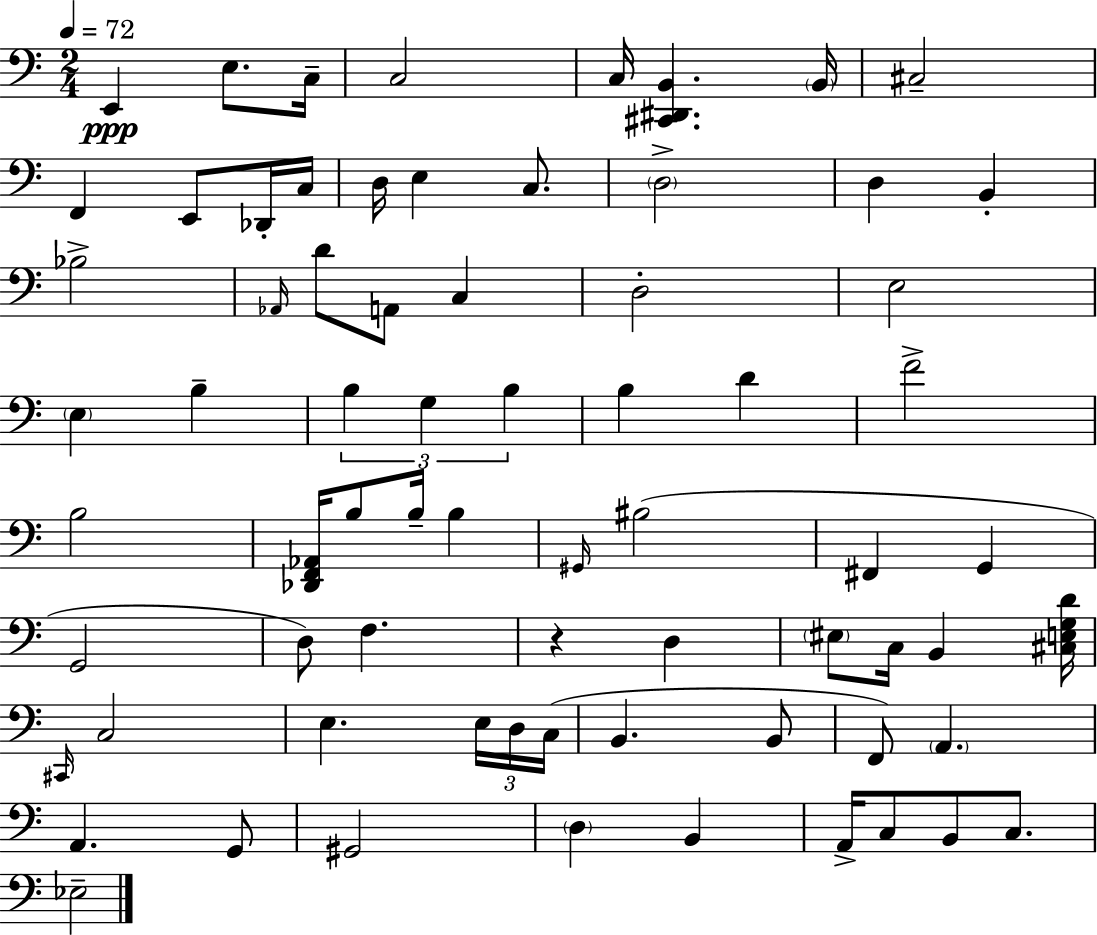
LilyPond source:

{
  \clef bass
  \numericTimeSignature
  \time 2/4
  \key a \minor
  \tempo 4 = 72
  e,4\ppp e8. c16-- | c2 | c16 <cis, dis, b,>4. \parenthesize b,16 | cis2-- | \break f,4 e,8 des,16-. c16 | d16 e4 c8. | \parenthesize d2-> | d4 b,4-. | \break bes2-> | \grace { aes,16 } d'8 a,8 c4 | d2-. | e2 | \break \parenthesize e4 b4-- | \tuplet 3/2 { b4 g4 b4 } | b4 d'4 | f'2-> | \break b2 | <des, f, aes,>16 b8 b16-- b4 | \grace { gis,16 } bis2( | fis,4 g,4 | \break g,2 | d8) f4. | r4 d4 | \parenthesize eis8 c16 b,4 <cis e g d'>16 | \break \grace { cis,16 } c2 | e4. \tuplet 3/2 { e16 d16 c16( } | b,4. b,8 | f,8) \parenthesize a,4. | \break a,4. g,8 | gis,2 | \parenthesize d4 b,4 | a,16-> c8 b,8 c8. | \break ees2-- | \bar "|."
}